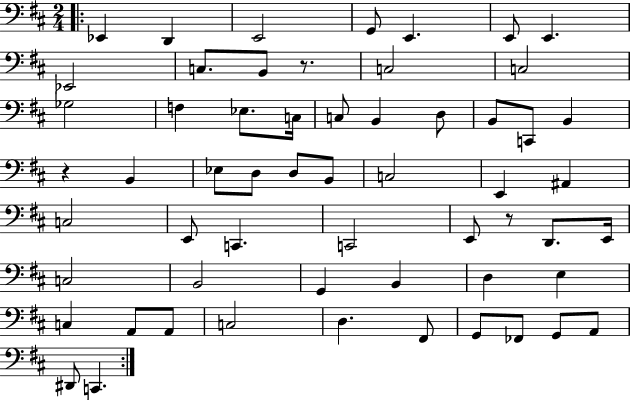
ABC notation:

X:1
T:
M:2/4
L:1/8
K:D clef=bass
|: _E,,2 D,,2 | E,,4 | G,, E,,3 | E,, E,,3 |
_E,,4 | =C,3/2 B,, z3/2 | =C,4 | =C,4 |
_G,4 | =F,2 _E,3/2 =C,/2 | =C, B,,2 D, | B,, =C,, B,,2 |
z2 B,,2 | _E, D, D, B,, | =C,4 | E,,2 ^A,,2 |
=C,4 | E,, =C,,3 | =C,,4 | E,, z D,,3/2 E,,/2 |
=C,4 | B,,4 | G,,2 B,,2 | D,2 E,2 |
=C,2 A,, A,, | =C,4 | D,3 F,, | G,, _F,, G,, A,, |
^D,, =C,,3 :|